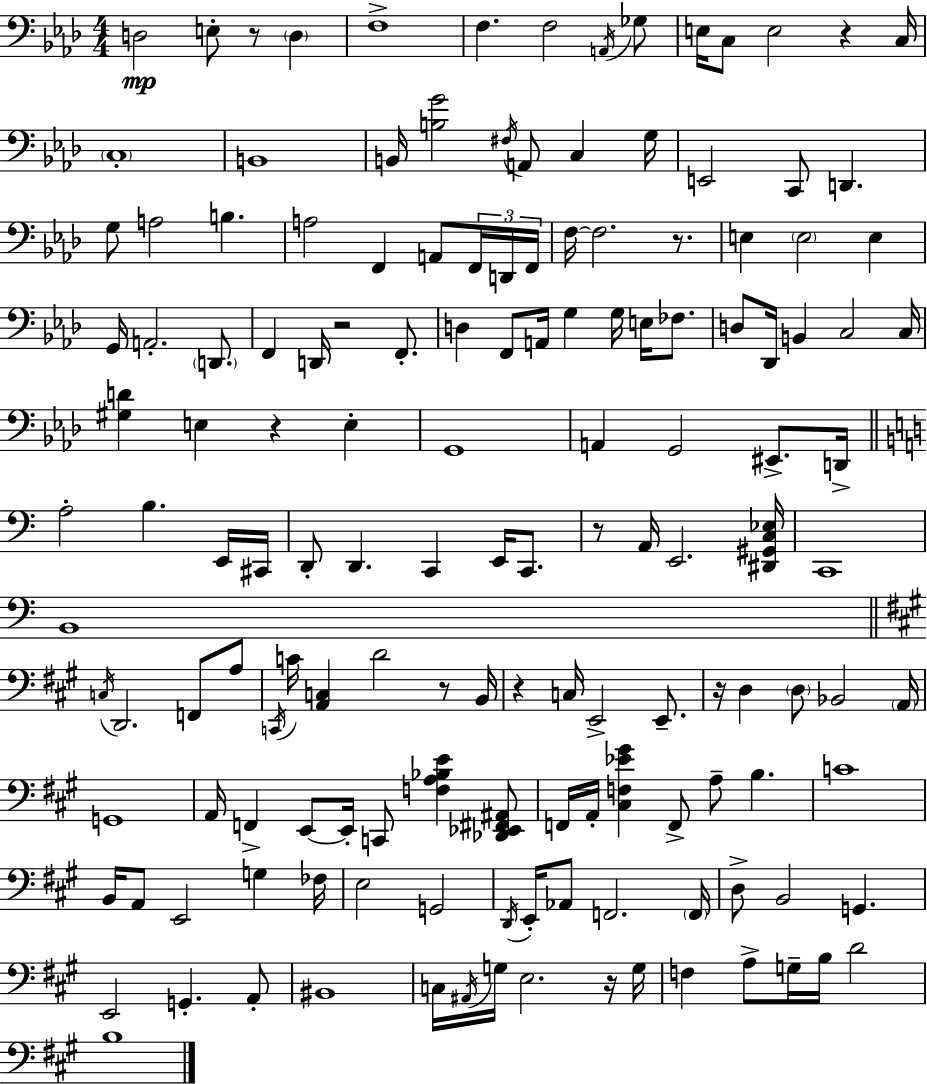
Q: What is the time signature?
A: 4/4